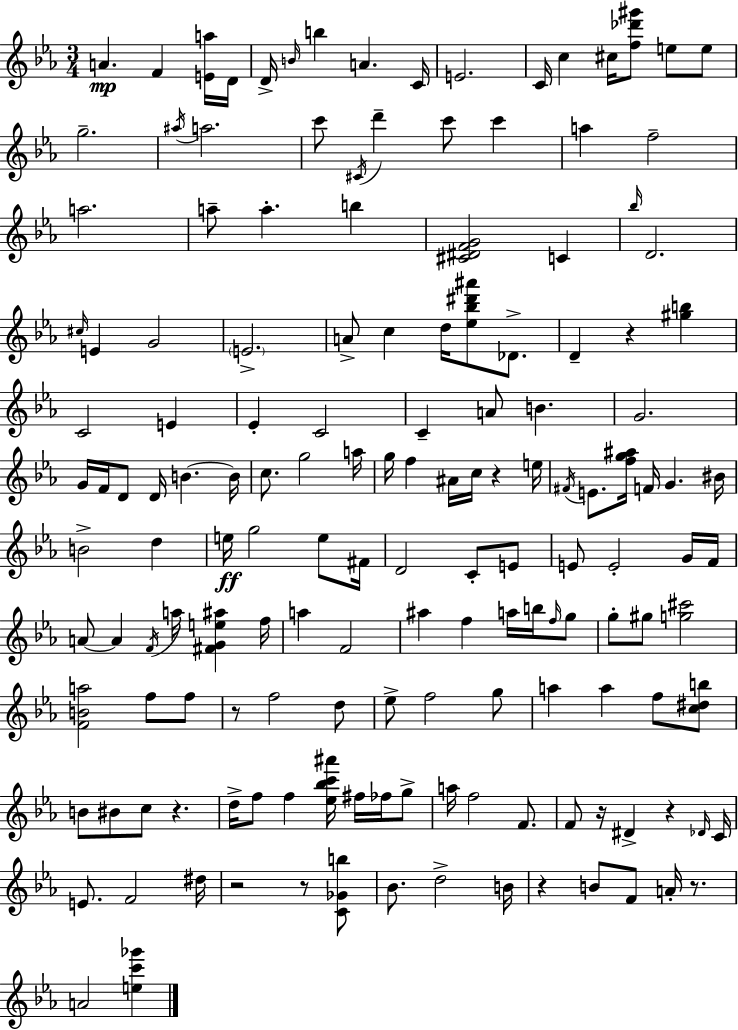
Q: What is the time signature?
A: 3/4